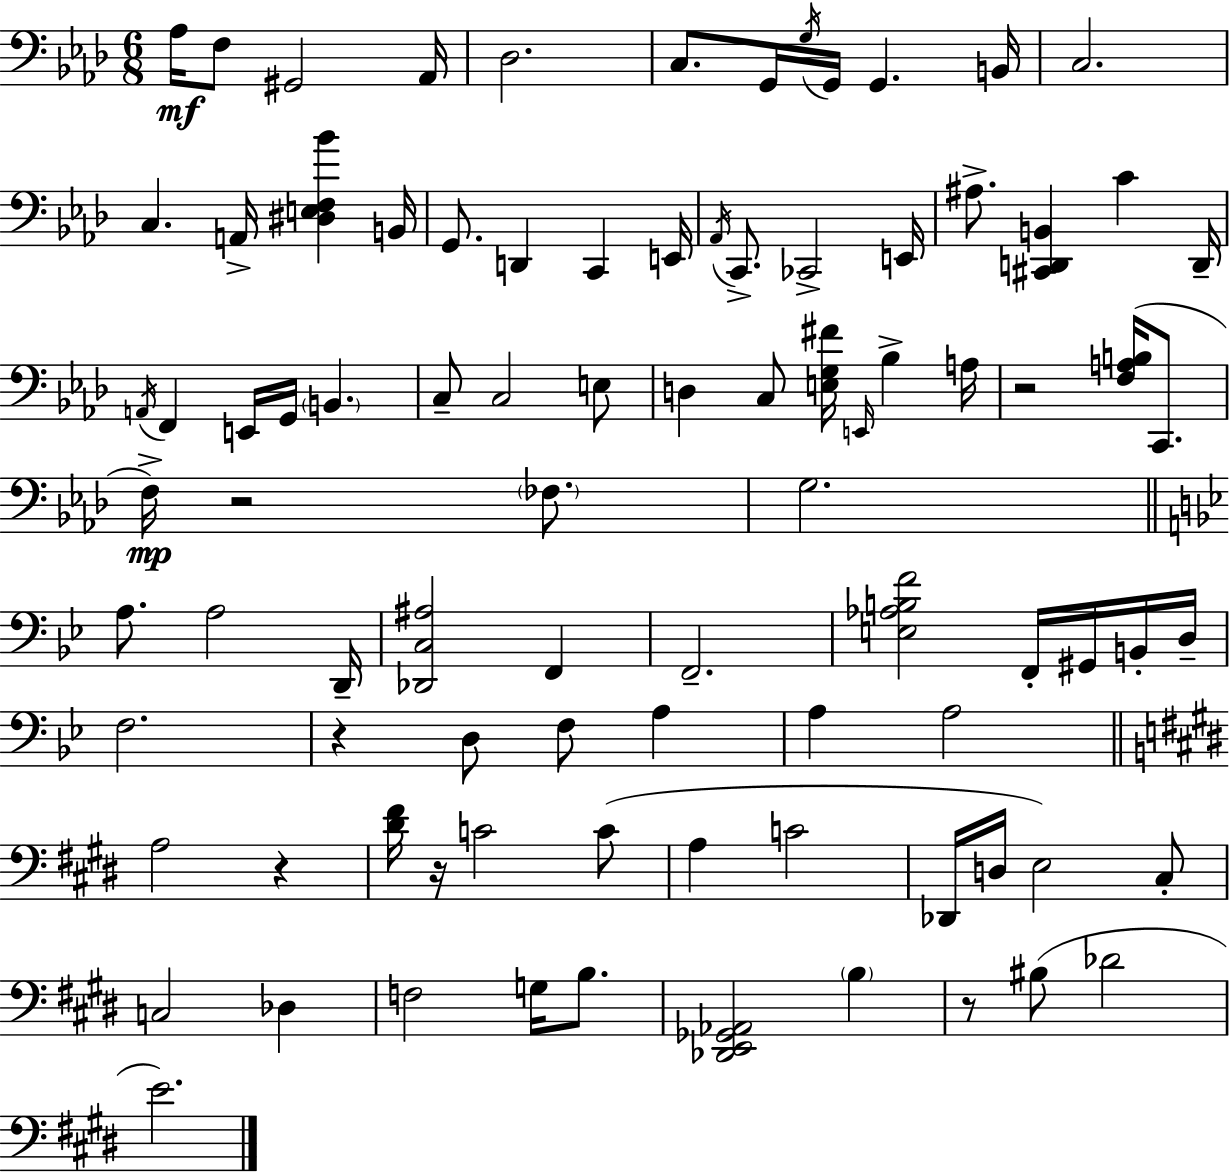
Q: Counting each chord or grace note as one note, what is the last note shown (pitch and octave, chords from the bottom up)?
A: E4